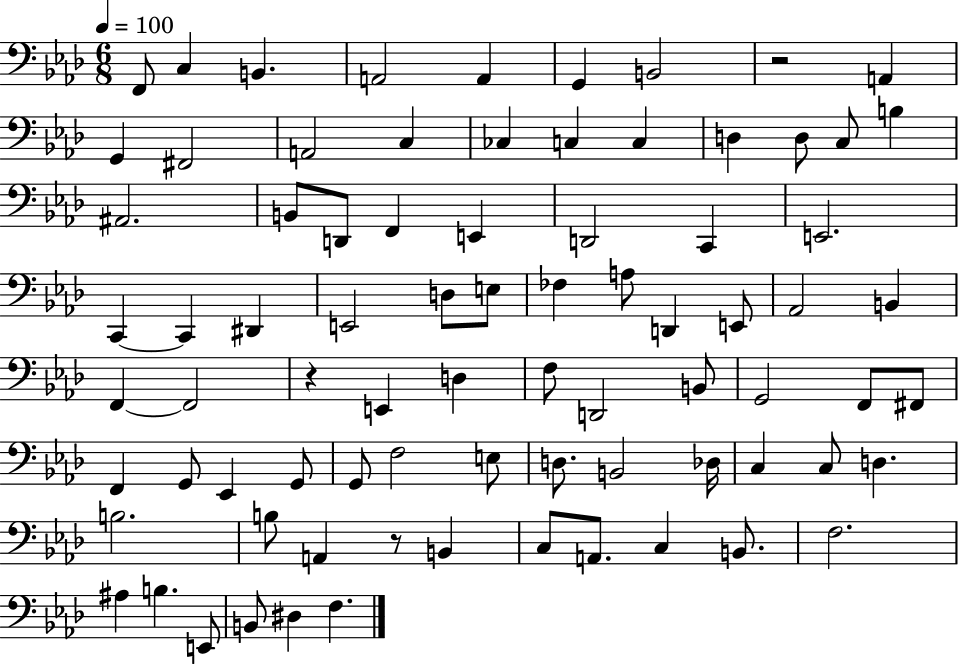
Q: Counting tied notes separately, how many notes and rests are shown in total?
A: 80